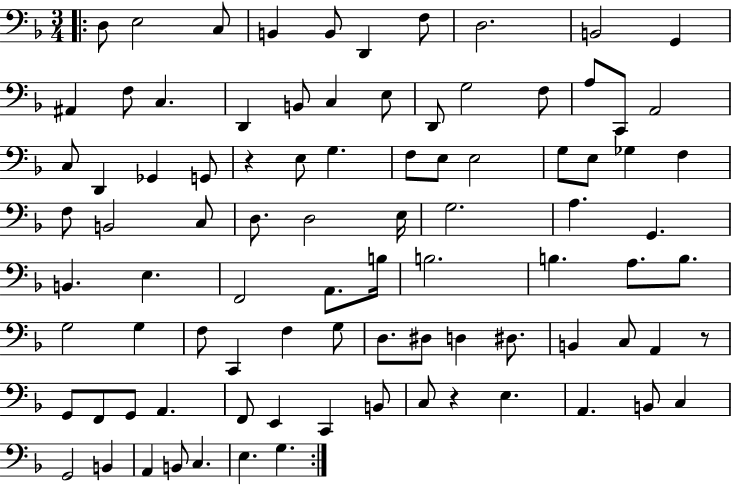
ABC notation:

X:1
T:
M:3/4
L:1/8
K:F clef=bass
|: D, E,4 C, | =B,,2 =B,, D,,2 F, | D,6 | =B,,4 G,,2 |
^A,,2 F, C,3 | D,,2 =B,, C,2 E, | D,, G,4 F, | A, C,, A,,4 |
C, D,,2 _G,,2 =G,, | z2 E, G,3 | F, E, E,4 | G, E, _G,2 F,2 |
F, =B,,4 C, | D,3/2 D,4 E,/2 | G,6 | A,3 G,,3 |
=B,,3 E,3 | F,,4 A,,3/2 =B,/2 | =B,6 | =B,3 A,3/2 =B,3/2 |
G,4 G,2 | F, C,,2 F,2 G, | D,3/2 ^D, =D,2 ^D,3/2 | =B,,2 C, A,,2 z |
G,, F,, G,, A,,3 | F,, E,,2 C,,2 =B,, | C, z2 E,3 | A,,3 =B,, C,2 |
G,,4 =B,,2 | A,,2 =B,, C,3 | E,3 G,3 :|